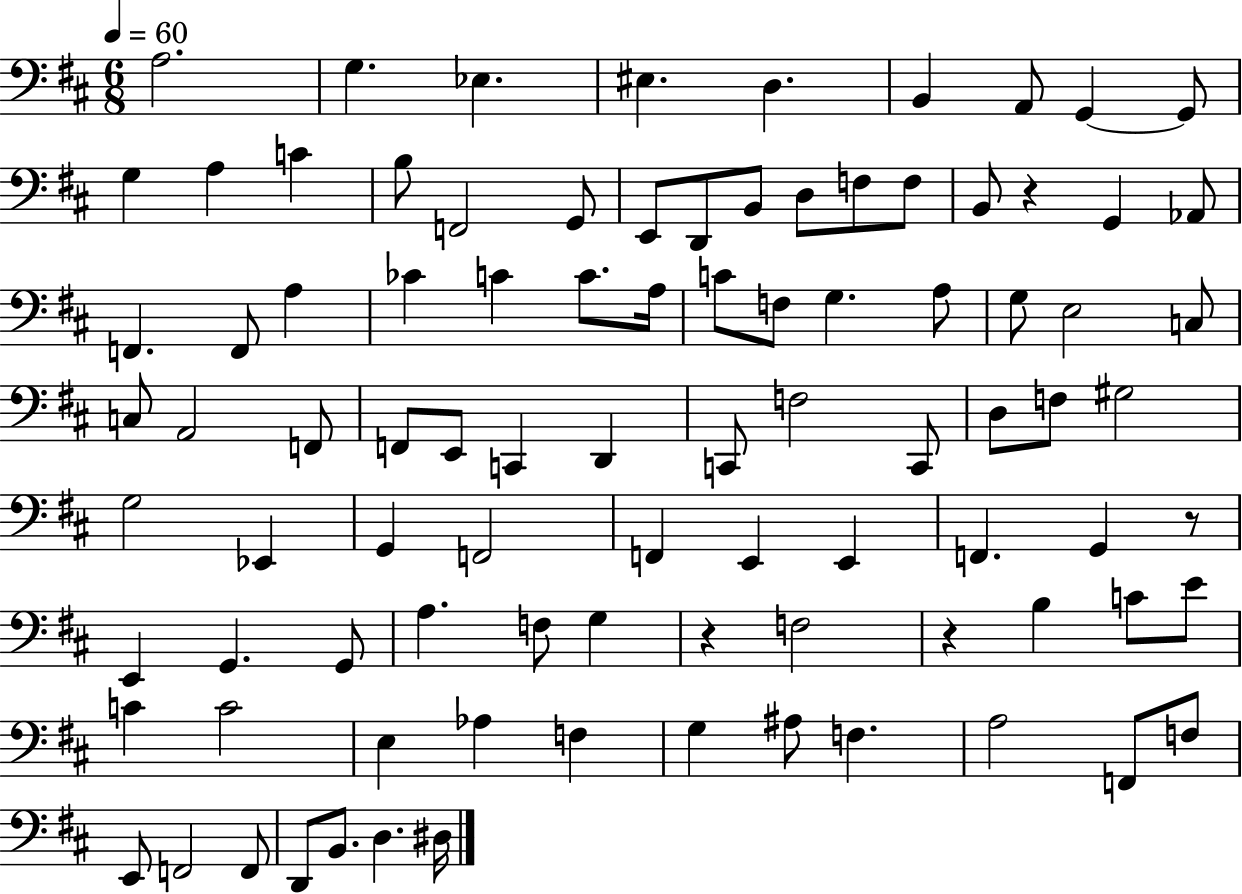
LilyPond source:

{
  \clef bass
  \numericTimeSignature
  \time 6/8
  \key d \major
  \tempo 4 = 60
  a2. | g4. ees4. | eis4. d4. | b,4 a,8 g,4~ g,8 | \break g4 a4 c'4 | b8 f,2 g,8 | e,8 d,8 b,8 d8 f8 f8 | b,8 r4 g,4 aes,8 | \break f,4. f,8 a4 | ces'4 c'4 c'8. a16 | c'8 f8 g4. a8 | g8 e2 c8 | \break c8 a,2 f,8 | f,8 e,8 c,4 d,4 | c,8 f2 c,8 | d8 f8 gis2 | \break g2 ees,4 | g,4 f,2 | f,4 e,4 e,4 | f,4. g,4 r8 | \break e,4 g,4. g,8 | a4. f8 g4 | r4 f2 | r4 b4 c'8 e'8 | \break c'4 c'2 | e4 aes4 f4 | g4 ais8 f4. | a2 f,8 f8 | \break e,8 f,2 f,8 | d,8 b,8. d4. dis16 | \bar "|."
}